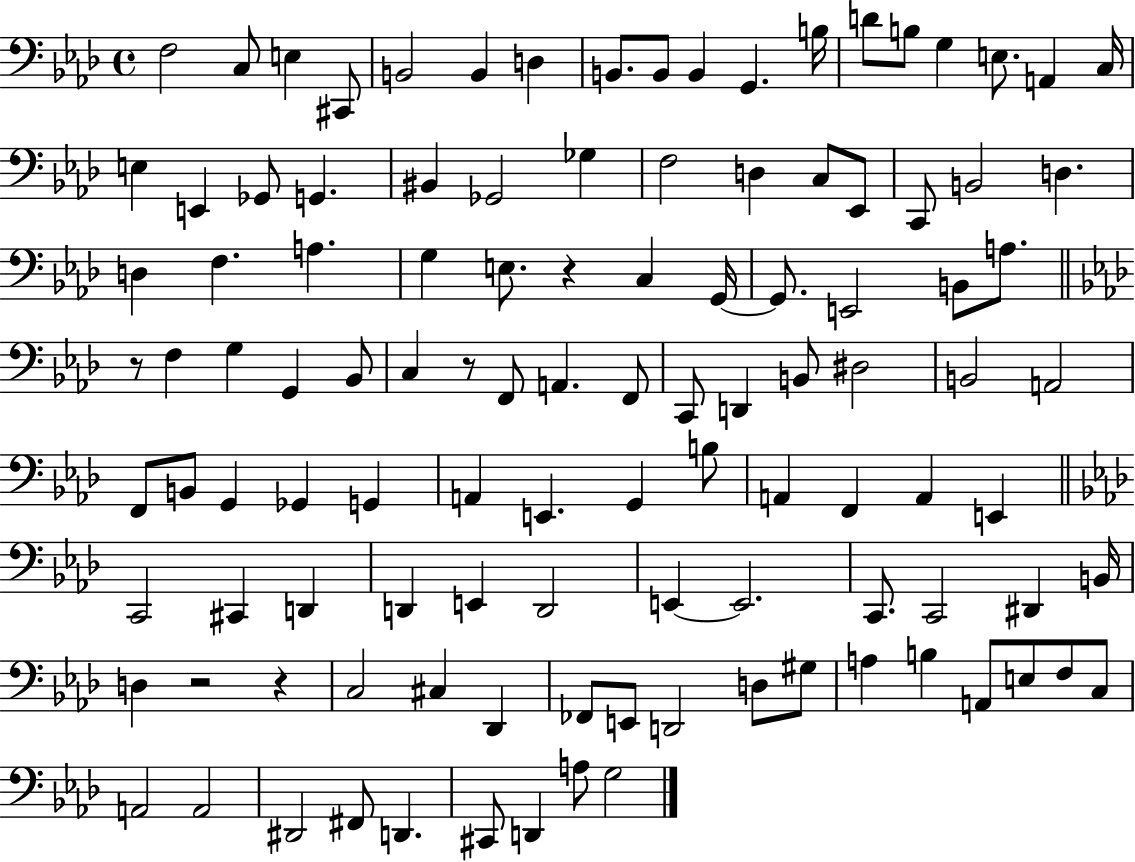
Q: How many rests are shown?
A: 5